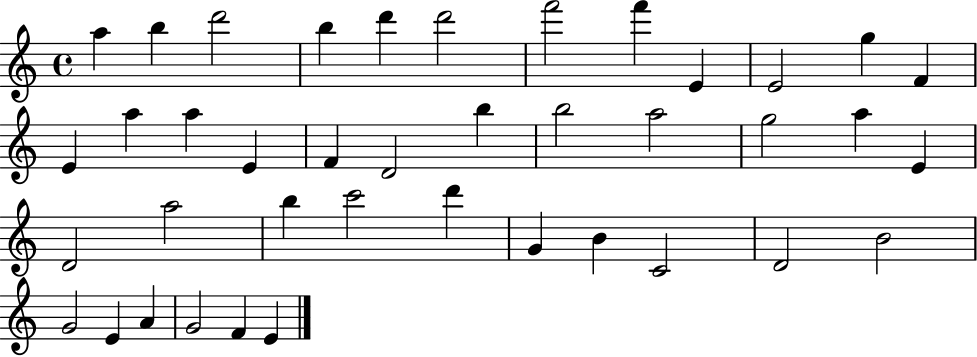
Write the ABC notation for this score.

X:1
T:
M:C
L:1/8
K:C
a2 b2 d'4 | b2 d'2 d'4 | f'4 f'2 E2 | E4 g2 F2 |
E2 a2 a2 E2 | F2 D4 b2 | b4 a4 | g4 a2 E2 |
D4 a4 | b2 c'4 d'2 | G2 B2 C4 | D4 B4 |
G4 E2 A2 | G4 F2 E2 |]